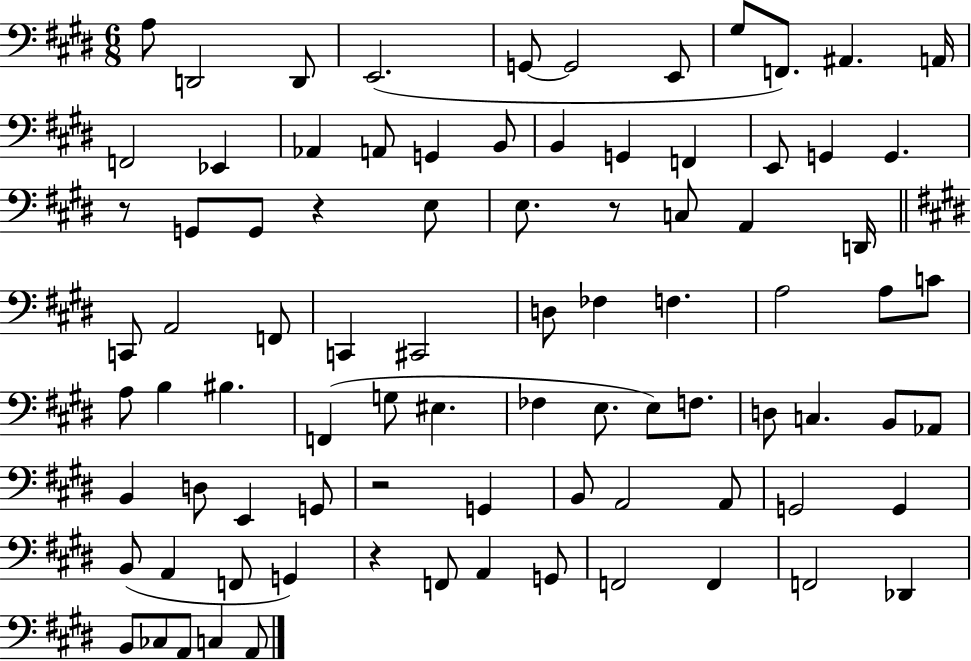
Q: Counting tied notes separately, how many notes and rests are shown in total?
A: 86